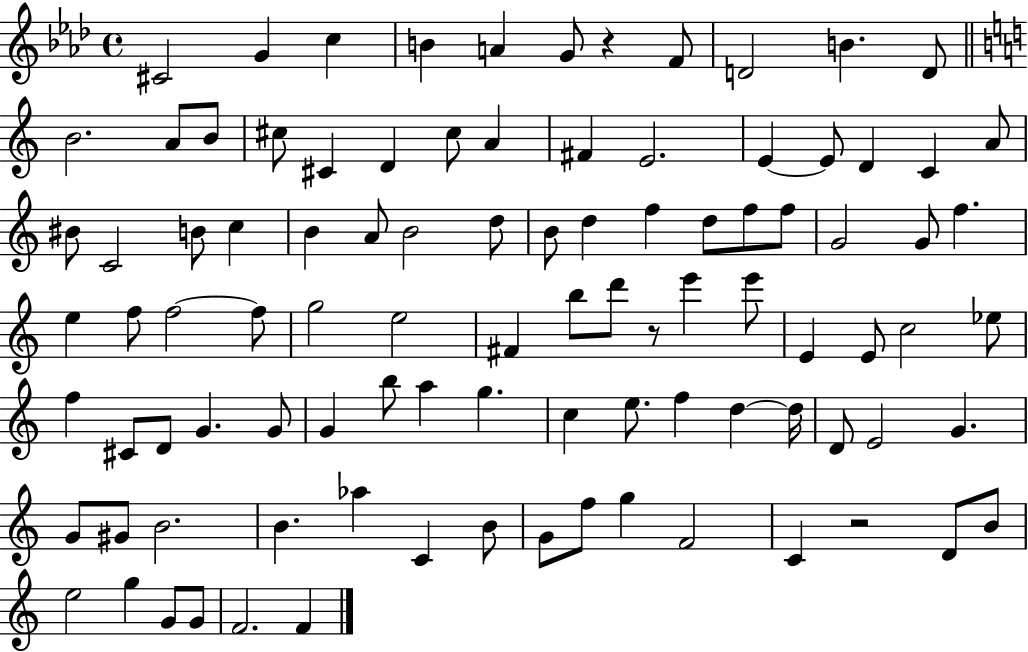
{
  \clef treble
  \time 4/4
  \defaultTimeSignature
  \key aes \major
  cis'2 g'4 c''4 | b'4 a'4 g'8 r4 f'8 | d'2 b'4. d'8 | \bar "||" \break \key a \minor b'2. a'8 b'8 | cis''8 cis'4 d'4 cis''8 a'4 | fis'4 e'2. | e'4~ e'8 d'4 c'4 a'8 | \break bis'8 c'2 b'8 c''4 | b'4 a'8 b'2 d''8 | b'8 d''4 f''4 d''8 f''8 f''8 | g'2 g'8 f''4. | \break e''4 f''8 f''2~ f''8 | g''2 e''2 | fis'4 b''8 d'''8 r8 e'''4 e'''8 | e'4 e'8 c''2 ees''8 | \break f''4 cis'8 d'8 g'4. g'8 | g'4 b''8 a''4 g''4. | c''4 e''8. f''4 d''4~ d''16 | d'8 e'2 g'4. | \break g'8 gis'8 b'2. | b'4. aes''4 c'4 b'8 | g'8 f''8 g''4 f'2 | c'4 r2 d'8 b'8 | \break e''2 g''4 g'8 g'8 | f'2. f'4 | \bar "|."
}